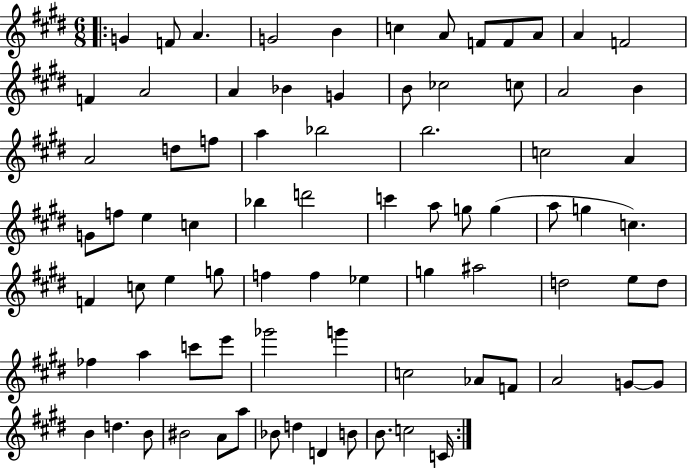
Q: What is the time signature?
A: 6/8